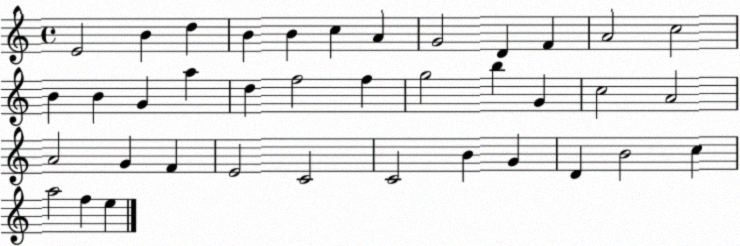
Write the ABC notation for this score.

X:1
T:
M:C
L:1/8
K:C
E4 B2 d2 | B2 B2 c2 A2 | G4 D2 F2 | A4 c4 |
B2 B2 G2 a2 | d2 f4 f2 | g4 b2 G2 | c4 A4 |
A4 G2 F2 | E4 C4 | C4 B2 G2 | D2 B4 c2 |
a4 f2 e2 |]